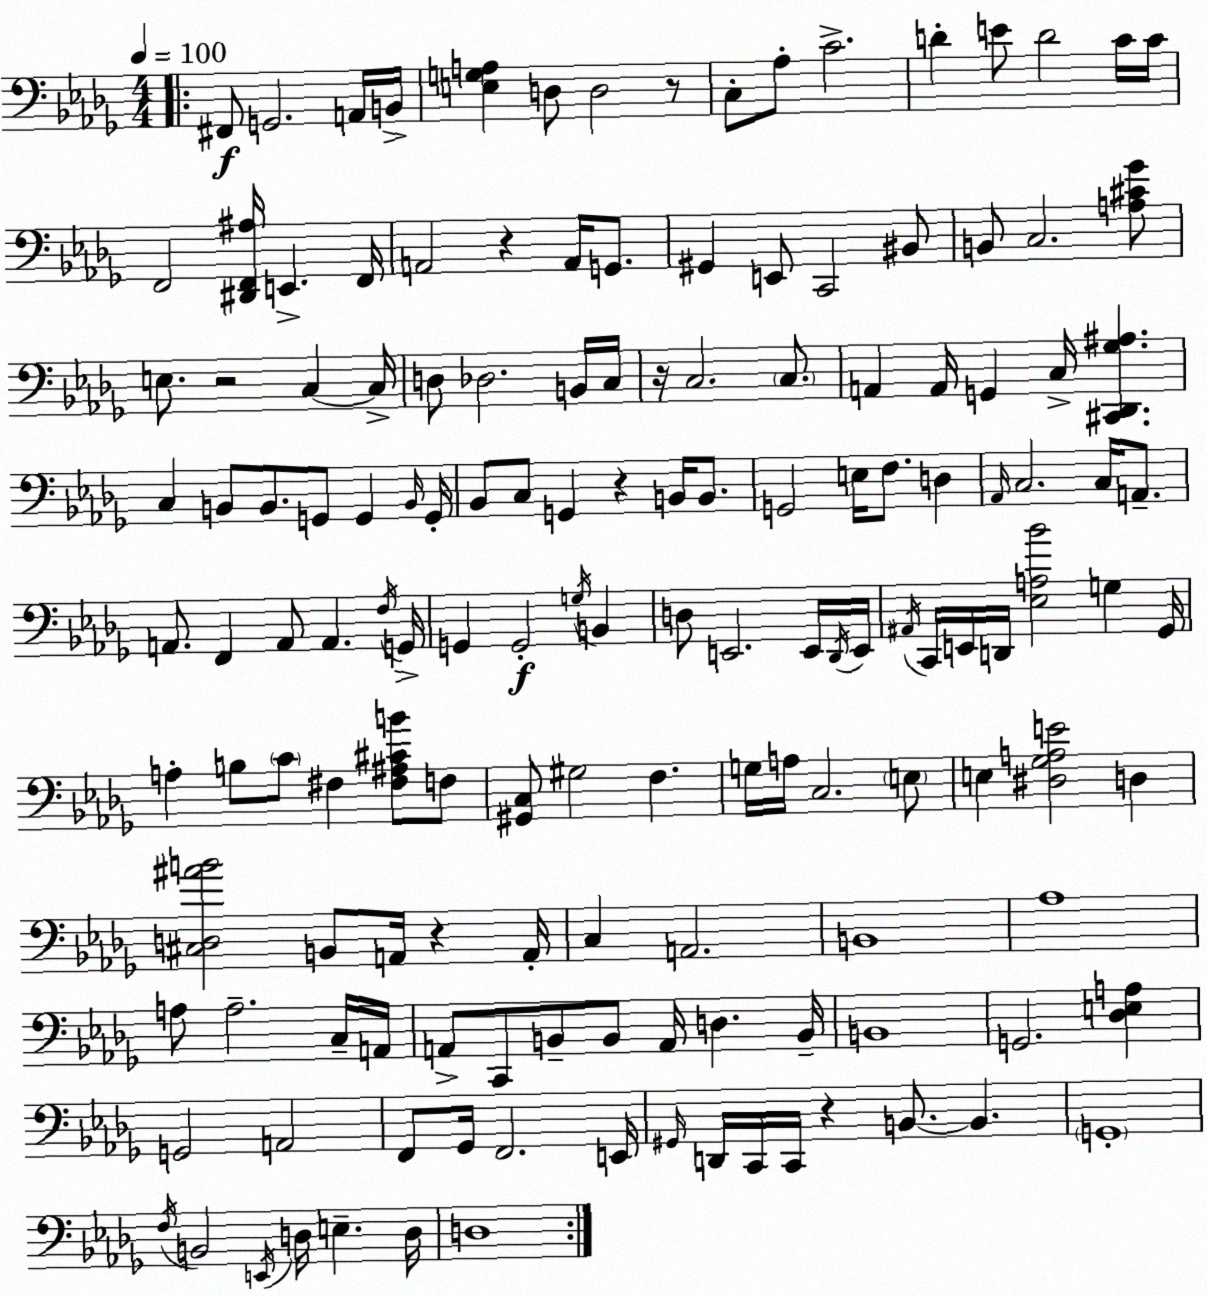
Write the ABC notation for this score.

X:1
T:
M:4/4
L:1/8
Q:1/4=100
K:Bbm clef=bass
|: !f!^F,, =G,,6 =A,,/2 !accent!=B,,/2 | [=E,=G,=A,]2 =D, =D,4 z | .C, .A, !accent!C6 | .=D2 =E =D4 C/2 C/2 |
F,,4 [^D,,F,,^A,]/2 !accent!=E,,3 F,,/2 | =A,,4 z2 =A,,/2 =G,,3/2 | ^G,,2 =E,, C,,4 ^B,, | =B,, C,6 [=A,^CG] |
=E,3/2 z4 C,2- !accent!C,/2 | =D, _D,6 =B,,/2 C,/2 | z/2 C,6 C,3/2 | =A,,2 =A,,/2 =G,,2 !accent!C,/2 [^C,,D,,_G,^A,]3 |
C,2 =B,, =B,,3/2 =G,, =G,,2 {=B,,/2} .=G,,/2 | B,, C, =G,,2 z2 =B,,/2 =B,,3/2 | =G,,4 =E,/2 F,3/2 =D,2 | {A,,/2} C,6 C,/2 !tenuto!=A,,3/2 |
=A,,3/2 F,,2 =A,, =A,,3 {/F,/2} !accent!=G,,/2 | =G,,2 !f!.=G,,4 {/=G,/2} =B,,2 | =D, =E,,6 =E,,/2 {/_D,,/2} =E,,/2 | {/^A,,/2} C,,/2 =E,,/2 =D,,/2 [_E,=A,B]4 =G,2 _G,,/2 |
.=A,2 =B, C ^F,2 [^F,^A,^C=B] =F, | [^G,,C,] ^G,4 F,3 | =G,/2 =A,/2 C,6 =E, | =E,2 [^D,G,=A,=E]4 =D,2 |
[^C,=D,^A=B]4 =B,, =A,,/2 z2 .=A,,/2 | C,2 =A,,6 | =B,,8 | A,8 |
=A, !tenuto!=A,6 !tenuto!C,/2 =A,,/2 | !accent!=A,, C,, !tenuto!=B,, =B,, =A,,/2 =D,3 !tenuto!=B,,/2 | =B,,8 | =G,,6 [D,=E,=A,]2 |
=G,,4 =A,,4 | F,, G,,/2 F,,6 =E,,/2 | {^G,,/2} =D,,/2 C,,/2 C,,/2 z2 =B,,3/2- =B,,3 | .=G,,8 |
{/F,/2} =B,,4 {/=E,,/2} =D,/2 !tenuto!=E,3 =D,/2 | =D,8 :|